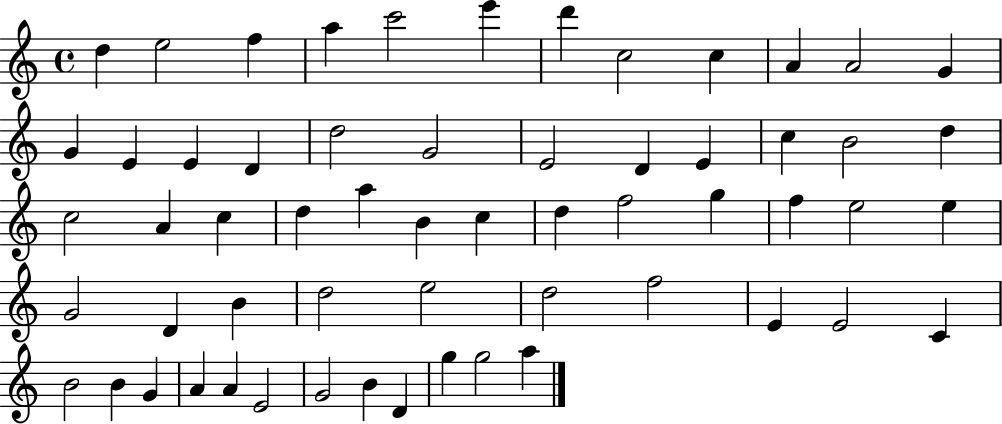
{
  \clef treble
  \time 4/4
  \defaultTimeSignature
  \key c \major
  d''4 e''2 f''4 | a''4 c'''2 e'''4 | d'''4 c''2 c''4 | a'4 a'2 g'4 | \break g'4 e'4 e'4 d'4 | d''2 g'2 | e'2 d'4 e'4 | c''4 b'2 d''4 | \break c''2 a'4 c''4 | d''4 a''4 b'4 c''4 | d''4 f''2 g''4 | f''4 e''2 e''4 | \break g'2 d'4 b'4 | d''2 e''2 | d''2 f''2 | e'4 e'2 c'4 | \break b'2 b'4 g'4 | a'4 a'4 e'2 | g'2 b'4 d'4 | g''4 g''2 a''4 | \break \bar "|."
}